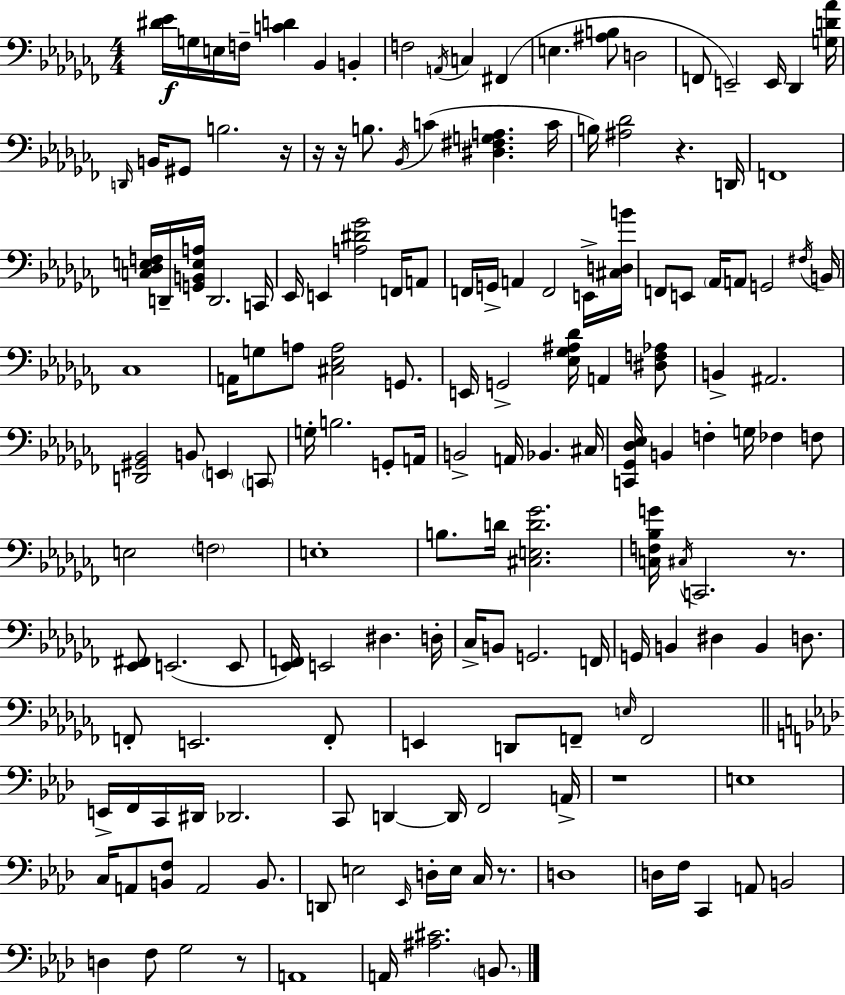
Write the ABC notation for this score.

X:1
T:
M:4/4
L:1/8
K:Abm clef=bass
!f![^DE]/2 =G,/2 =E,/2 !tenuto!=F,/2 [=C=D]2 B,,2 .=B,,2 | =F,4 {/=A,,/2} =C,2 (^F,,2 | =E,3 [^A,=B,] =D,4 | =F,, !tenuto!=E,,4) =E,,/2 D,,2 [=G,=DA]/2 |
{=D,,/2} =B,,/2 ^G,, =B,6 z/2 | z/2 z/2 =B,3/2 {/_B,,/2} (=C2 [^D,^F,=G,=A,]3 =C/2 | =B,/2) [^A,D]4 z3 =D,,/2 | =F,,8 |
[=C,D,=E,=F,]/2 !tenuto!=D,,/2 [=G,,=B,,=E,=A,]/2 =D,,6 =C,,/2 | E,,/2 =E,,2 [=A,^DG]4 =F,,/2 =A,, | =F,,/2 !accent!=G,,/2 =A,,2 =F,,4 !accent!=E,,/2 [^C,=D,=B]/2 | =F,, =E,, A,,/2 =A,, =G,,4 {/^F,/2} =B,,/2 |
C,8 | =A,,/2 =G, =A, [^C,E,=A,]4 =G,,3/2 | =E,,/2 !accent!=G,,4 [_E,_G,^A,D]/2 =A,,2 [^D,=F,_A,] | !accent!=B,,2 ^A,,6 |
[=D,,^G,,B,,]4 =B,, =E,,2 =C,, | .=G,/2 =B,6 .=G,, =A,,/2 | !accent!=B,,4 =A,,/2 _B,,3 ^C,/2 | [=C,,G,,D,E,]/2 =B,,2 .=F,2 =G,/2 _F,2 =F, |
=E,4 =F,4 | .=E,8 | =B,3/2 =D/2 [^C,=E,=DG]6 | [=C,=F,B,=G]/2 {/^C,/2} =C,,6 z3/2 |
[E,,^F,,] (=E,,6 =E,, | [E,,=F,,]/2) =E,,4 ^D,3 .=D,/2 | !accent!C,/2 =B,, =G,,6 =F,,/2 | =G,,/2 =B,,2 ^D,2 =B,,2 =D,3/2 |
.=F,, =E,,6 .=F,, | =E,,2 =D,, !tenuto!=F,, {=E,/2} =F,,4 ||
K:Ab clef=bass
!accent!=E,,/2 F,,/2 C,,/2 ^D,,/2 _D,,6 | C,, =D,,2- =D,,/2 F,,4 !accent!=A,,/2 | z8 | =E,8 |
C,/2 =A,, [=B,,F,] =A,,4 =B,,3/2 | =D,, =E,4 {_E,,/2} .=D,/2 =E,/2 C,/2 z3/2 | =D,8 | =D,/2 F,/2 C,,2 =A,, =B,,4 |
=D,2 F, G,4 z | =A,,8 | =A,,/2 [^A,^C]6 =B,,3/2 |]